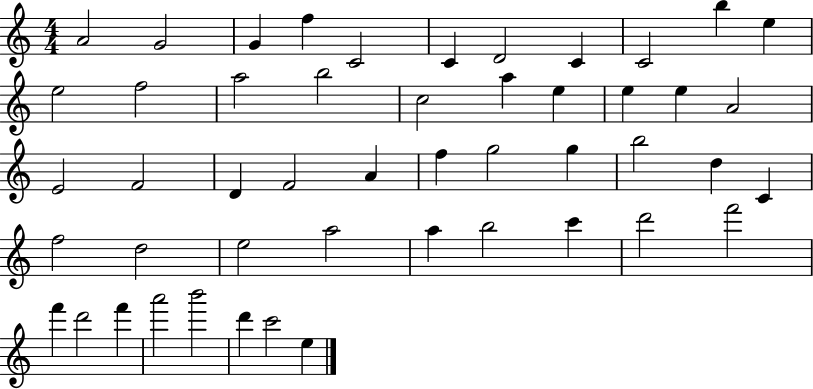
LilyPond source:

{
  \clef treble
  \numericTimeSignature
  \time 4/4
  \key c \major
  a'2 g'2 | g'4 f''4 c'2 | c'4 d'2 c'4 | c'2 b''4 e''4 | \break e''2 f''2 | a''2 b''2 | c''2 a''4 e''4 | e''4 e''4 a'2 | \break e'2 f'2 | d'4 f'2 a'4 | f''4 g''2 g''4 | b''2 d''4 c'4 | \break f''2 d''2 | e''2 a''2 | a''4 b''2 c'''4 | d'''2 f'''2 | \break f'''4 d'''2 f'''4 | a'''2 b'''2 | d'''4 c'''2 e''4 | \bar "|."
}